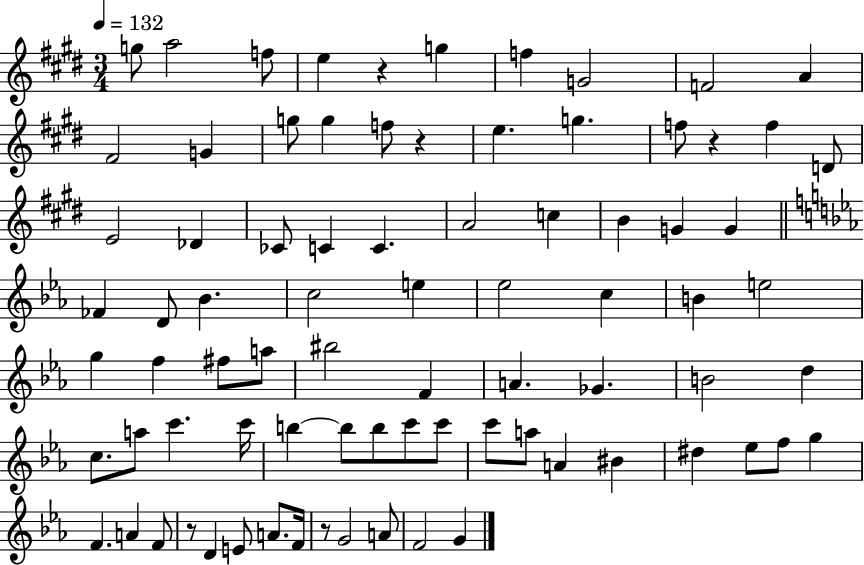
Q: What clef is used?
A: treble